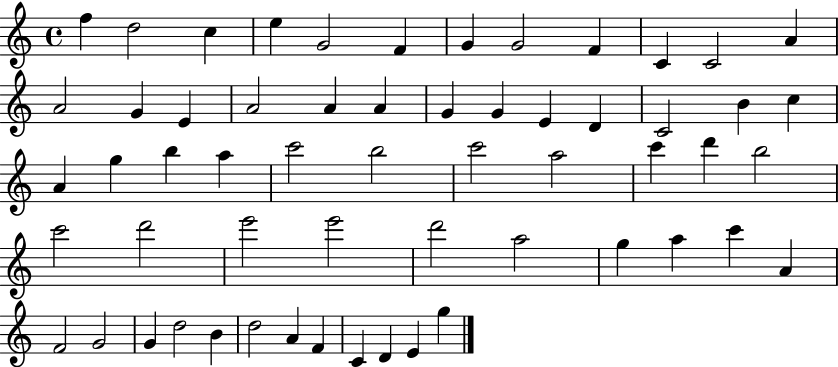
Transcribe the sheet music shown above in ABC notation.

X:1
T:
M:C
L:1/8
K:C
f2 d4 c2 | e2 G4 F2 | G2 G4 F2 | C2 C4 A2 |
A4 G2 E2 | A4 A2 A2 | G2 G2 E2 D2 | C4 B2 c2 |
A2 g2 b2 a2 | c'4 b4 | c'4 a4 | c'2 d'2 b4 |
c'4 d'4 | e'4 e'4 | d'4 a4 | g2 a2 c'2 A2 |
F4 G4 | G2 d4 B2 | d4 A2 F2 | C2 D2 E2 g2 |]